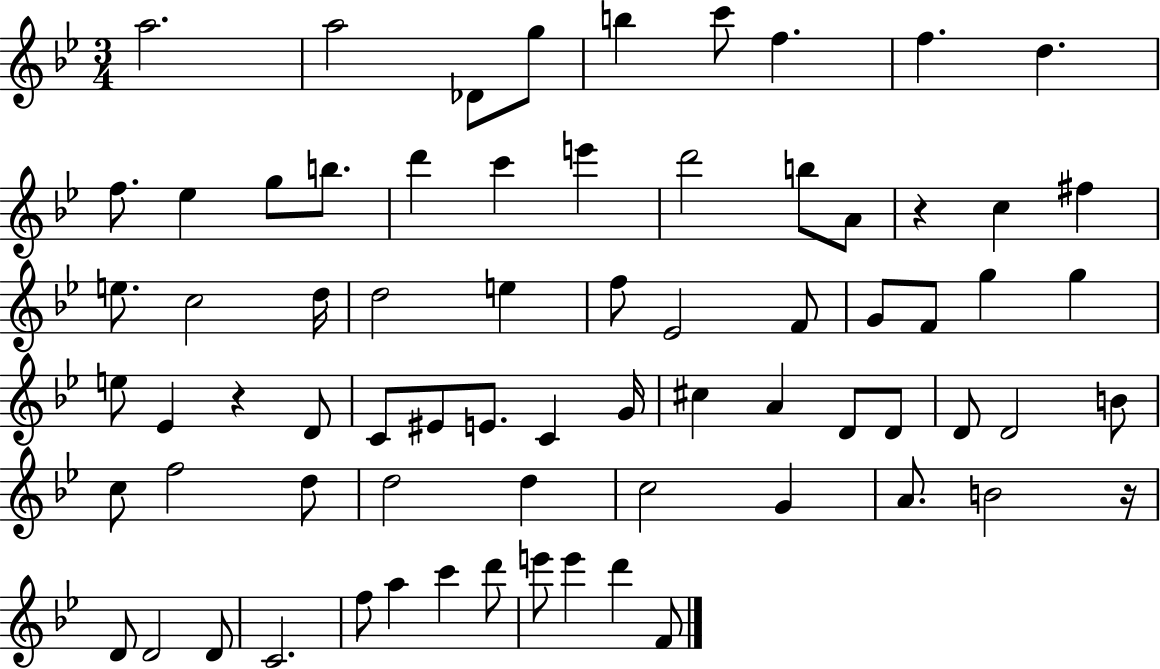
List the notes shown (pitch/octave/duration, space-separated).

A5/h. A5/h Db4/e G5/e B5/q C6/e F5/q. F5/q. D5/q. F5/e. Eb5/q G5/e B5/e. D6/q C6/q E6/q D6/h B5/e A4/e R/q C5/q F#5/q E5/e. C5/h D5/s D5/h E5/q F5/e Eb4/h F4/e G4/e F4/e G5/q G5/q E5/e Eb4/q R/q D4/e C4/e E#4/e E4/e. C4/q G4/s C#5/q A4/q D4/e D4/e D4/e D4/h B4/e C5/e F5/h D5/e D5/h D5/q C5/h G4/q A4/e. B4/h R/s D4/e D4/h D4/e C4/h. F5/e A5/q C6/q D6/e E6/e E6/q D6/q F4/e